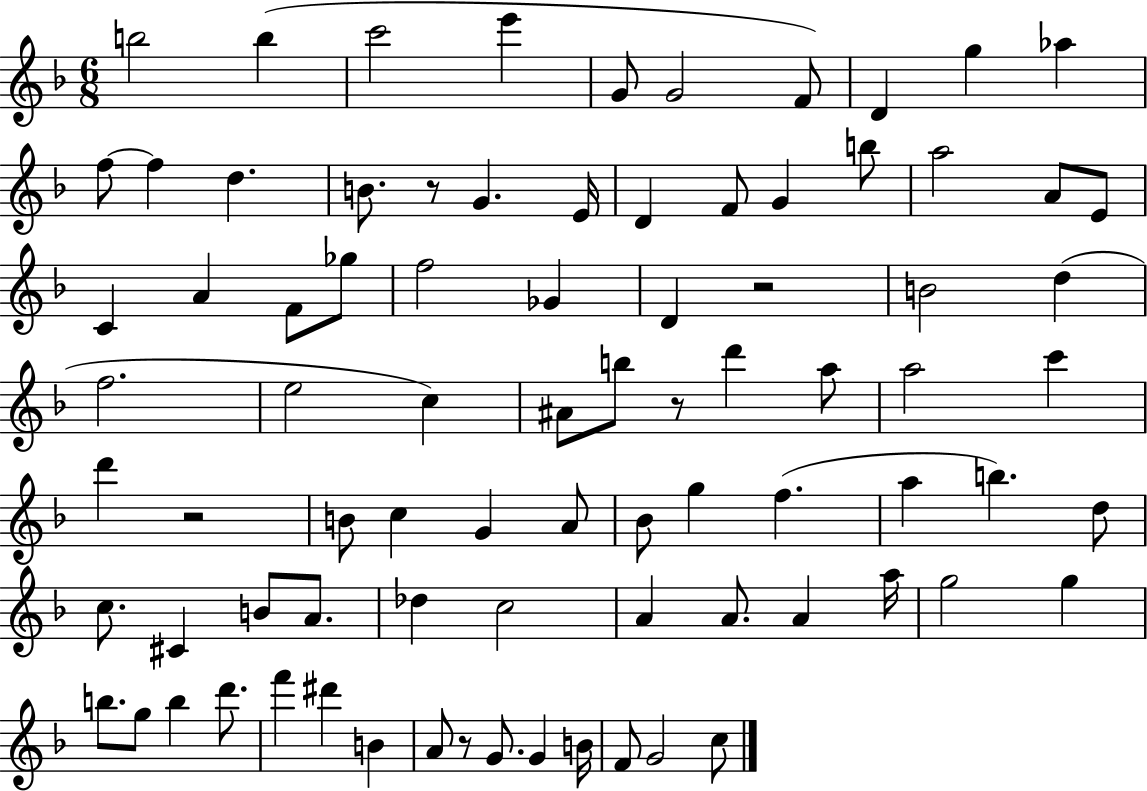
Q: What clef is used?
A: treble